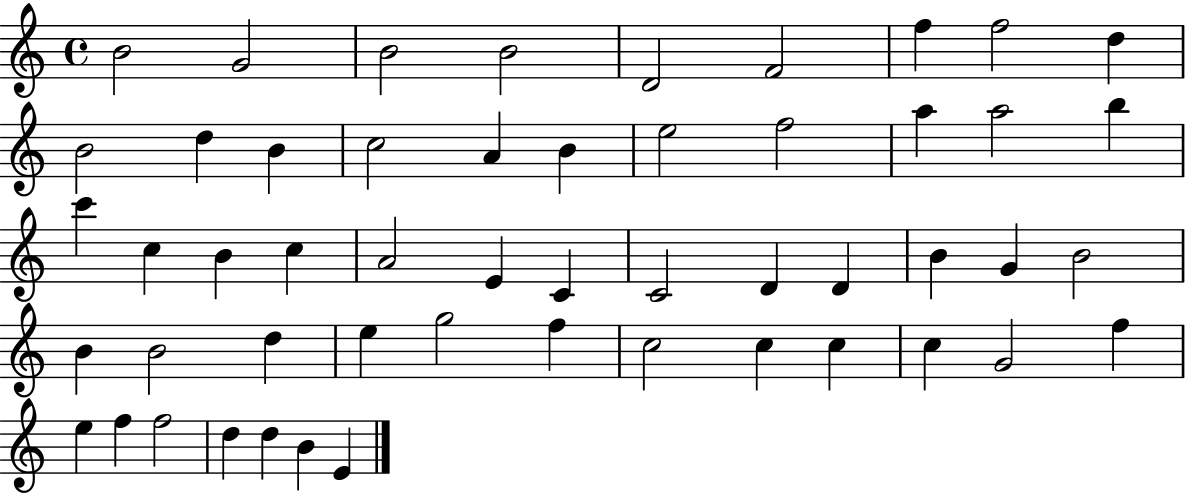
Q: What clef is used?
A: treble